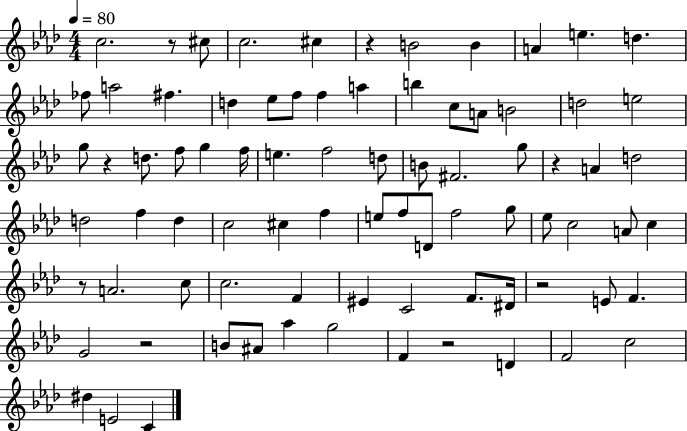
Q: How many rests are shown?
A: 8